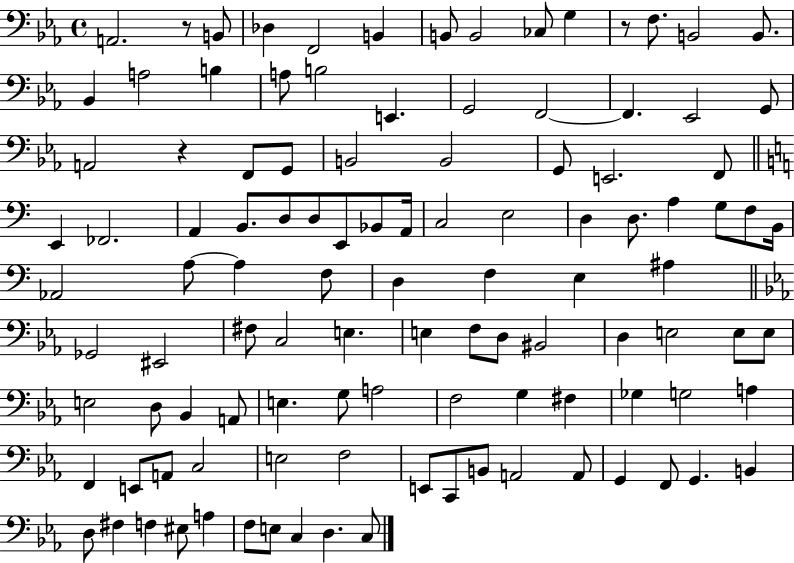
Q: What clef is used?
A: bass